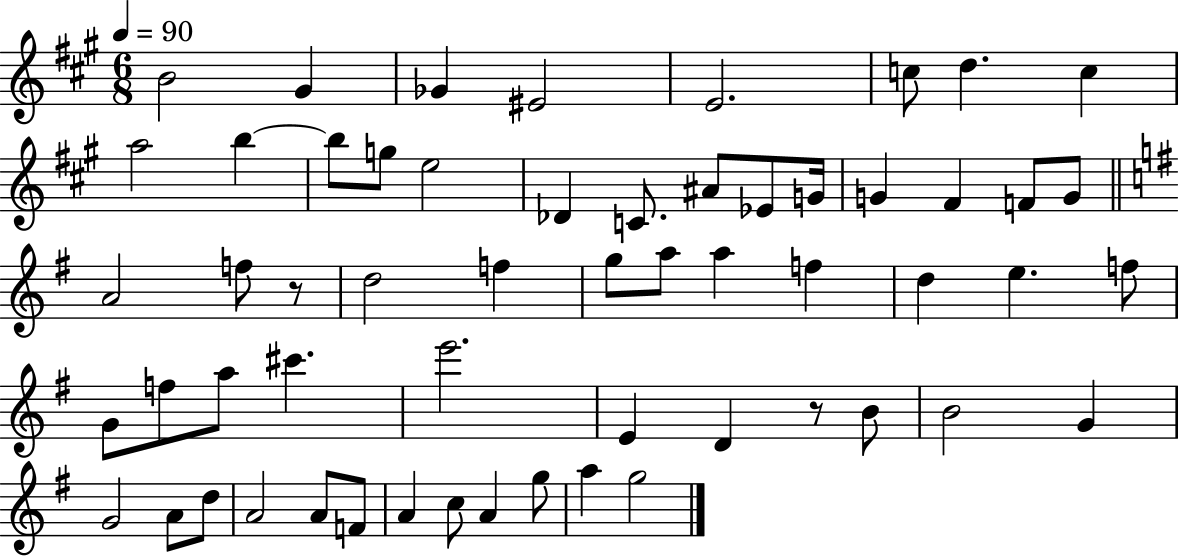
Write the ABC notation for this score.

X:1
T:
M:6/8
L:1/8
Q:1/4=90
K:A
B4 G2 | _G2 ^E4 | E6 | =c d3 =c2 |
a4 b2- | b =g e4 | _D2 =C3/2 ^A _E =G/2 | =G2 F2 =F =G ||
K:G
A4 =f z | d4 =f2 | g a a2 =f2 | d2 e3 =f |
G =f a ^c'3 | e'6 | E2 D2 z B | B4 G2 |
G4 A d | A4 A =F | A2 c A2 g | a2 g4 |]